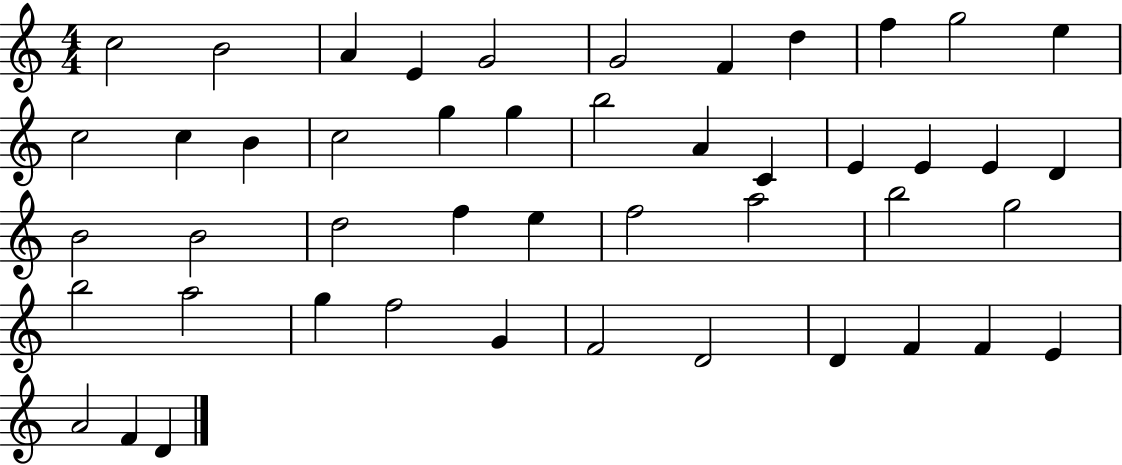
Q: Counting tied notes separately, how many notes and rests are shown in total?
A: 47